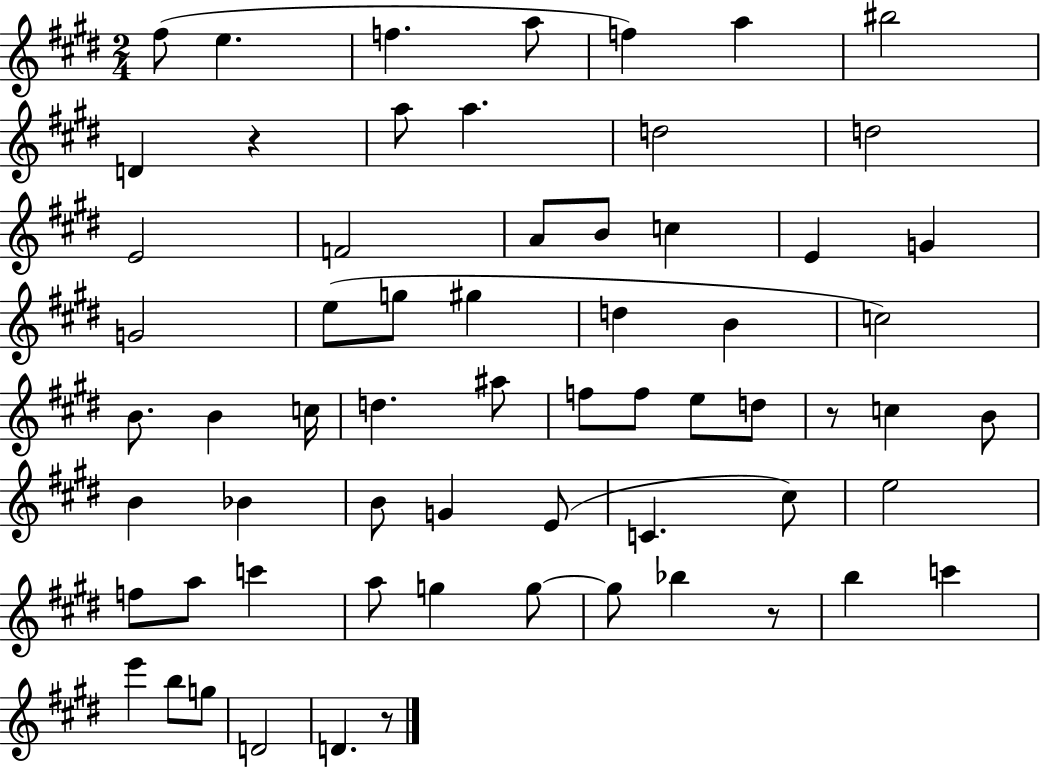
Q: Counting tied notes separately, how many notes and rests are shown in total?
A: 64